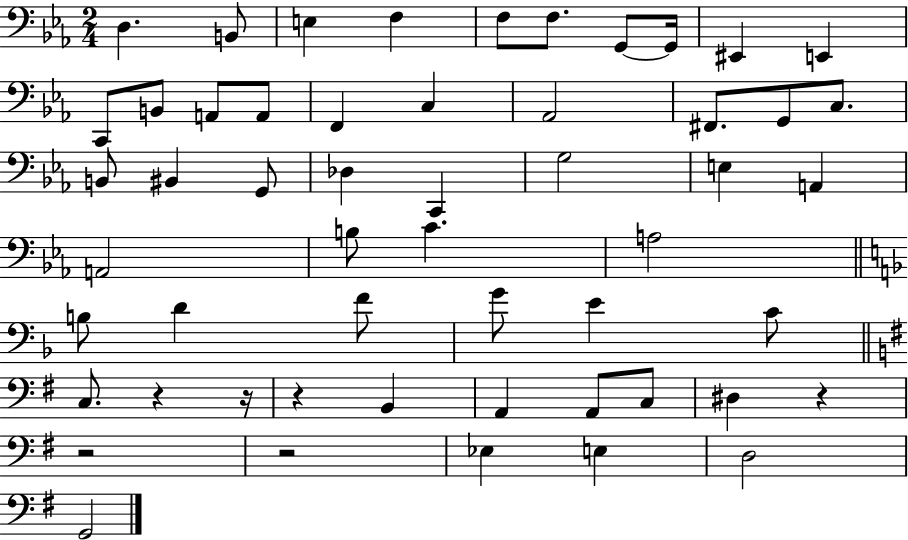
{
  \clef bass
  \numericTimeSignature
  \time 2/4
  \key ees \major
  d4. b,8 | e4 f4 | f8 f8. g,8~ g,16 | eis,4 e,4 | \break c,8 b,8 a,8 a,8 | f,4 c4 | aes,2 | fis,8. g,8 c8. | \break b,8 bis,4 g,8 | des4 c,4 | g2 | e4 a,4 | \break a,2 | b8 c'4. | a2 | \bar "||" \break \key f \major b8 d'4 f'8 | g'8 e'4 c'8 | \bar "||" \break \key e \minor c8. r4 r16 | r4 b,4 | a,4 a,8 c8 | dis4 r4 | \break r2 | r2 | ees4 e4 | d2 | \break g,2 | \bar "|."
}